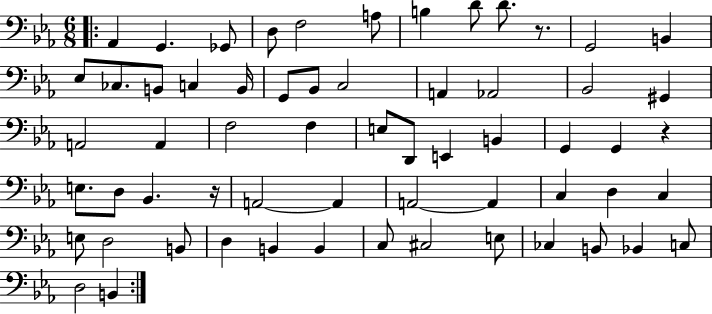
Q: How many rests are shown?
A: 3